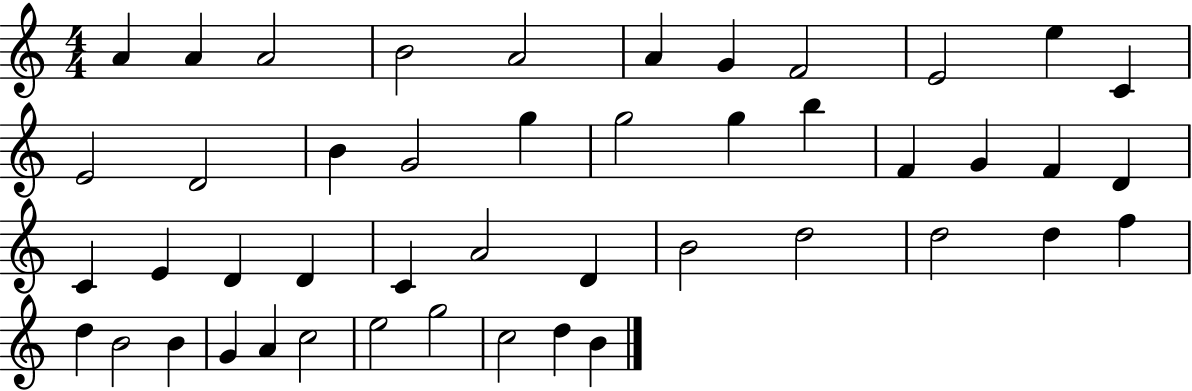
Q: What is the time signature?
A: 4/4